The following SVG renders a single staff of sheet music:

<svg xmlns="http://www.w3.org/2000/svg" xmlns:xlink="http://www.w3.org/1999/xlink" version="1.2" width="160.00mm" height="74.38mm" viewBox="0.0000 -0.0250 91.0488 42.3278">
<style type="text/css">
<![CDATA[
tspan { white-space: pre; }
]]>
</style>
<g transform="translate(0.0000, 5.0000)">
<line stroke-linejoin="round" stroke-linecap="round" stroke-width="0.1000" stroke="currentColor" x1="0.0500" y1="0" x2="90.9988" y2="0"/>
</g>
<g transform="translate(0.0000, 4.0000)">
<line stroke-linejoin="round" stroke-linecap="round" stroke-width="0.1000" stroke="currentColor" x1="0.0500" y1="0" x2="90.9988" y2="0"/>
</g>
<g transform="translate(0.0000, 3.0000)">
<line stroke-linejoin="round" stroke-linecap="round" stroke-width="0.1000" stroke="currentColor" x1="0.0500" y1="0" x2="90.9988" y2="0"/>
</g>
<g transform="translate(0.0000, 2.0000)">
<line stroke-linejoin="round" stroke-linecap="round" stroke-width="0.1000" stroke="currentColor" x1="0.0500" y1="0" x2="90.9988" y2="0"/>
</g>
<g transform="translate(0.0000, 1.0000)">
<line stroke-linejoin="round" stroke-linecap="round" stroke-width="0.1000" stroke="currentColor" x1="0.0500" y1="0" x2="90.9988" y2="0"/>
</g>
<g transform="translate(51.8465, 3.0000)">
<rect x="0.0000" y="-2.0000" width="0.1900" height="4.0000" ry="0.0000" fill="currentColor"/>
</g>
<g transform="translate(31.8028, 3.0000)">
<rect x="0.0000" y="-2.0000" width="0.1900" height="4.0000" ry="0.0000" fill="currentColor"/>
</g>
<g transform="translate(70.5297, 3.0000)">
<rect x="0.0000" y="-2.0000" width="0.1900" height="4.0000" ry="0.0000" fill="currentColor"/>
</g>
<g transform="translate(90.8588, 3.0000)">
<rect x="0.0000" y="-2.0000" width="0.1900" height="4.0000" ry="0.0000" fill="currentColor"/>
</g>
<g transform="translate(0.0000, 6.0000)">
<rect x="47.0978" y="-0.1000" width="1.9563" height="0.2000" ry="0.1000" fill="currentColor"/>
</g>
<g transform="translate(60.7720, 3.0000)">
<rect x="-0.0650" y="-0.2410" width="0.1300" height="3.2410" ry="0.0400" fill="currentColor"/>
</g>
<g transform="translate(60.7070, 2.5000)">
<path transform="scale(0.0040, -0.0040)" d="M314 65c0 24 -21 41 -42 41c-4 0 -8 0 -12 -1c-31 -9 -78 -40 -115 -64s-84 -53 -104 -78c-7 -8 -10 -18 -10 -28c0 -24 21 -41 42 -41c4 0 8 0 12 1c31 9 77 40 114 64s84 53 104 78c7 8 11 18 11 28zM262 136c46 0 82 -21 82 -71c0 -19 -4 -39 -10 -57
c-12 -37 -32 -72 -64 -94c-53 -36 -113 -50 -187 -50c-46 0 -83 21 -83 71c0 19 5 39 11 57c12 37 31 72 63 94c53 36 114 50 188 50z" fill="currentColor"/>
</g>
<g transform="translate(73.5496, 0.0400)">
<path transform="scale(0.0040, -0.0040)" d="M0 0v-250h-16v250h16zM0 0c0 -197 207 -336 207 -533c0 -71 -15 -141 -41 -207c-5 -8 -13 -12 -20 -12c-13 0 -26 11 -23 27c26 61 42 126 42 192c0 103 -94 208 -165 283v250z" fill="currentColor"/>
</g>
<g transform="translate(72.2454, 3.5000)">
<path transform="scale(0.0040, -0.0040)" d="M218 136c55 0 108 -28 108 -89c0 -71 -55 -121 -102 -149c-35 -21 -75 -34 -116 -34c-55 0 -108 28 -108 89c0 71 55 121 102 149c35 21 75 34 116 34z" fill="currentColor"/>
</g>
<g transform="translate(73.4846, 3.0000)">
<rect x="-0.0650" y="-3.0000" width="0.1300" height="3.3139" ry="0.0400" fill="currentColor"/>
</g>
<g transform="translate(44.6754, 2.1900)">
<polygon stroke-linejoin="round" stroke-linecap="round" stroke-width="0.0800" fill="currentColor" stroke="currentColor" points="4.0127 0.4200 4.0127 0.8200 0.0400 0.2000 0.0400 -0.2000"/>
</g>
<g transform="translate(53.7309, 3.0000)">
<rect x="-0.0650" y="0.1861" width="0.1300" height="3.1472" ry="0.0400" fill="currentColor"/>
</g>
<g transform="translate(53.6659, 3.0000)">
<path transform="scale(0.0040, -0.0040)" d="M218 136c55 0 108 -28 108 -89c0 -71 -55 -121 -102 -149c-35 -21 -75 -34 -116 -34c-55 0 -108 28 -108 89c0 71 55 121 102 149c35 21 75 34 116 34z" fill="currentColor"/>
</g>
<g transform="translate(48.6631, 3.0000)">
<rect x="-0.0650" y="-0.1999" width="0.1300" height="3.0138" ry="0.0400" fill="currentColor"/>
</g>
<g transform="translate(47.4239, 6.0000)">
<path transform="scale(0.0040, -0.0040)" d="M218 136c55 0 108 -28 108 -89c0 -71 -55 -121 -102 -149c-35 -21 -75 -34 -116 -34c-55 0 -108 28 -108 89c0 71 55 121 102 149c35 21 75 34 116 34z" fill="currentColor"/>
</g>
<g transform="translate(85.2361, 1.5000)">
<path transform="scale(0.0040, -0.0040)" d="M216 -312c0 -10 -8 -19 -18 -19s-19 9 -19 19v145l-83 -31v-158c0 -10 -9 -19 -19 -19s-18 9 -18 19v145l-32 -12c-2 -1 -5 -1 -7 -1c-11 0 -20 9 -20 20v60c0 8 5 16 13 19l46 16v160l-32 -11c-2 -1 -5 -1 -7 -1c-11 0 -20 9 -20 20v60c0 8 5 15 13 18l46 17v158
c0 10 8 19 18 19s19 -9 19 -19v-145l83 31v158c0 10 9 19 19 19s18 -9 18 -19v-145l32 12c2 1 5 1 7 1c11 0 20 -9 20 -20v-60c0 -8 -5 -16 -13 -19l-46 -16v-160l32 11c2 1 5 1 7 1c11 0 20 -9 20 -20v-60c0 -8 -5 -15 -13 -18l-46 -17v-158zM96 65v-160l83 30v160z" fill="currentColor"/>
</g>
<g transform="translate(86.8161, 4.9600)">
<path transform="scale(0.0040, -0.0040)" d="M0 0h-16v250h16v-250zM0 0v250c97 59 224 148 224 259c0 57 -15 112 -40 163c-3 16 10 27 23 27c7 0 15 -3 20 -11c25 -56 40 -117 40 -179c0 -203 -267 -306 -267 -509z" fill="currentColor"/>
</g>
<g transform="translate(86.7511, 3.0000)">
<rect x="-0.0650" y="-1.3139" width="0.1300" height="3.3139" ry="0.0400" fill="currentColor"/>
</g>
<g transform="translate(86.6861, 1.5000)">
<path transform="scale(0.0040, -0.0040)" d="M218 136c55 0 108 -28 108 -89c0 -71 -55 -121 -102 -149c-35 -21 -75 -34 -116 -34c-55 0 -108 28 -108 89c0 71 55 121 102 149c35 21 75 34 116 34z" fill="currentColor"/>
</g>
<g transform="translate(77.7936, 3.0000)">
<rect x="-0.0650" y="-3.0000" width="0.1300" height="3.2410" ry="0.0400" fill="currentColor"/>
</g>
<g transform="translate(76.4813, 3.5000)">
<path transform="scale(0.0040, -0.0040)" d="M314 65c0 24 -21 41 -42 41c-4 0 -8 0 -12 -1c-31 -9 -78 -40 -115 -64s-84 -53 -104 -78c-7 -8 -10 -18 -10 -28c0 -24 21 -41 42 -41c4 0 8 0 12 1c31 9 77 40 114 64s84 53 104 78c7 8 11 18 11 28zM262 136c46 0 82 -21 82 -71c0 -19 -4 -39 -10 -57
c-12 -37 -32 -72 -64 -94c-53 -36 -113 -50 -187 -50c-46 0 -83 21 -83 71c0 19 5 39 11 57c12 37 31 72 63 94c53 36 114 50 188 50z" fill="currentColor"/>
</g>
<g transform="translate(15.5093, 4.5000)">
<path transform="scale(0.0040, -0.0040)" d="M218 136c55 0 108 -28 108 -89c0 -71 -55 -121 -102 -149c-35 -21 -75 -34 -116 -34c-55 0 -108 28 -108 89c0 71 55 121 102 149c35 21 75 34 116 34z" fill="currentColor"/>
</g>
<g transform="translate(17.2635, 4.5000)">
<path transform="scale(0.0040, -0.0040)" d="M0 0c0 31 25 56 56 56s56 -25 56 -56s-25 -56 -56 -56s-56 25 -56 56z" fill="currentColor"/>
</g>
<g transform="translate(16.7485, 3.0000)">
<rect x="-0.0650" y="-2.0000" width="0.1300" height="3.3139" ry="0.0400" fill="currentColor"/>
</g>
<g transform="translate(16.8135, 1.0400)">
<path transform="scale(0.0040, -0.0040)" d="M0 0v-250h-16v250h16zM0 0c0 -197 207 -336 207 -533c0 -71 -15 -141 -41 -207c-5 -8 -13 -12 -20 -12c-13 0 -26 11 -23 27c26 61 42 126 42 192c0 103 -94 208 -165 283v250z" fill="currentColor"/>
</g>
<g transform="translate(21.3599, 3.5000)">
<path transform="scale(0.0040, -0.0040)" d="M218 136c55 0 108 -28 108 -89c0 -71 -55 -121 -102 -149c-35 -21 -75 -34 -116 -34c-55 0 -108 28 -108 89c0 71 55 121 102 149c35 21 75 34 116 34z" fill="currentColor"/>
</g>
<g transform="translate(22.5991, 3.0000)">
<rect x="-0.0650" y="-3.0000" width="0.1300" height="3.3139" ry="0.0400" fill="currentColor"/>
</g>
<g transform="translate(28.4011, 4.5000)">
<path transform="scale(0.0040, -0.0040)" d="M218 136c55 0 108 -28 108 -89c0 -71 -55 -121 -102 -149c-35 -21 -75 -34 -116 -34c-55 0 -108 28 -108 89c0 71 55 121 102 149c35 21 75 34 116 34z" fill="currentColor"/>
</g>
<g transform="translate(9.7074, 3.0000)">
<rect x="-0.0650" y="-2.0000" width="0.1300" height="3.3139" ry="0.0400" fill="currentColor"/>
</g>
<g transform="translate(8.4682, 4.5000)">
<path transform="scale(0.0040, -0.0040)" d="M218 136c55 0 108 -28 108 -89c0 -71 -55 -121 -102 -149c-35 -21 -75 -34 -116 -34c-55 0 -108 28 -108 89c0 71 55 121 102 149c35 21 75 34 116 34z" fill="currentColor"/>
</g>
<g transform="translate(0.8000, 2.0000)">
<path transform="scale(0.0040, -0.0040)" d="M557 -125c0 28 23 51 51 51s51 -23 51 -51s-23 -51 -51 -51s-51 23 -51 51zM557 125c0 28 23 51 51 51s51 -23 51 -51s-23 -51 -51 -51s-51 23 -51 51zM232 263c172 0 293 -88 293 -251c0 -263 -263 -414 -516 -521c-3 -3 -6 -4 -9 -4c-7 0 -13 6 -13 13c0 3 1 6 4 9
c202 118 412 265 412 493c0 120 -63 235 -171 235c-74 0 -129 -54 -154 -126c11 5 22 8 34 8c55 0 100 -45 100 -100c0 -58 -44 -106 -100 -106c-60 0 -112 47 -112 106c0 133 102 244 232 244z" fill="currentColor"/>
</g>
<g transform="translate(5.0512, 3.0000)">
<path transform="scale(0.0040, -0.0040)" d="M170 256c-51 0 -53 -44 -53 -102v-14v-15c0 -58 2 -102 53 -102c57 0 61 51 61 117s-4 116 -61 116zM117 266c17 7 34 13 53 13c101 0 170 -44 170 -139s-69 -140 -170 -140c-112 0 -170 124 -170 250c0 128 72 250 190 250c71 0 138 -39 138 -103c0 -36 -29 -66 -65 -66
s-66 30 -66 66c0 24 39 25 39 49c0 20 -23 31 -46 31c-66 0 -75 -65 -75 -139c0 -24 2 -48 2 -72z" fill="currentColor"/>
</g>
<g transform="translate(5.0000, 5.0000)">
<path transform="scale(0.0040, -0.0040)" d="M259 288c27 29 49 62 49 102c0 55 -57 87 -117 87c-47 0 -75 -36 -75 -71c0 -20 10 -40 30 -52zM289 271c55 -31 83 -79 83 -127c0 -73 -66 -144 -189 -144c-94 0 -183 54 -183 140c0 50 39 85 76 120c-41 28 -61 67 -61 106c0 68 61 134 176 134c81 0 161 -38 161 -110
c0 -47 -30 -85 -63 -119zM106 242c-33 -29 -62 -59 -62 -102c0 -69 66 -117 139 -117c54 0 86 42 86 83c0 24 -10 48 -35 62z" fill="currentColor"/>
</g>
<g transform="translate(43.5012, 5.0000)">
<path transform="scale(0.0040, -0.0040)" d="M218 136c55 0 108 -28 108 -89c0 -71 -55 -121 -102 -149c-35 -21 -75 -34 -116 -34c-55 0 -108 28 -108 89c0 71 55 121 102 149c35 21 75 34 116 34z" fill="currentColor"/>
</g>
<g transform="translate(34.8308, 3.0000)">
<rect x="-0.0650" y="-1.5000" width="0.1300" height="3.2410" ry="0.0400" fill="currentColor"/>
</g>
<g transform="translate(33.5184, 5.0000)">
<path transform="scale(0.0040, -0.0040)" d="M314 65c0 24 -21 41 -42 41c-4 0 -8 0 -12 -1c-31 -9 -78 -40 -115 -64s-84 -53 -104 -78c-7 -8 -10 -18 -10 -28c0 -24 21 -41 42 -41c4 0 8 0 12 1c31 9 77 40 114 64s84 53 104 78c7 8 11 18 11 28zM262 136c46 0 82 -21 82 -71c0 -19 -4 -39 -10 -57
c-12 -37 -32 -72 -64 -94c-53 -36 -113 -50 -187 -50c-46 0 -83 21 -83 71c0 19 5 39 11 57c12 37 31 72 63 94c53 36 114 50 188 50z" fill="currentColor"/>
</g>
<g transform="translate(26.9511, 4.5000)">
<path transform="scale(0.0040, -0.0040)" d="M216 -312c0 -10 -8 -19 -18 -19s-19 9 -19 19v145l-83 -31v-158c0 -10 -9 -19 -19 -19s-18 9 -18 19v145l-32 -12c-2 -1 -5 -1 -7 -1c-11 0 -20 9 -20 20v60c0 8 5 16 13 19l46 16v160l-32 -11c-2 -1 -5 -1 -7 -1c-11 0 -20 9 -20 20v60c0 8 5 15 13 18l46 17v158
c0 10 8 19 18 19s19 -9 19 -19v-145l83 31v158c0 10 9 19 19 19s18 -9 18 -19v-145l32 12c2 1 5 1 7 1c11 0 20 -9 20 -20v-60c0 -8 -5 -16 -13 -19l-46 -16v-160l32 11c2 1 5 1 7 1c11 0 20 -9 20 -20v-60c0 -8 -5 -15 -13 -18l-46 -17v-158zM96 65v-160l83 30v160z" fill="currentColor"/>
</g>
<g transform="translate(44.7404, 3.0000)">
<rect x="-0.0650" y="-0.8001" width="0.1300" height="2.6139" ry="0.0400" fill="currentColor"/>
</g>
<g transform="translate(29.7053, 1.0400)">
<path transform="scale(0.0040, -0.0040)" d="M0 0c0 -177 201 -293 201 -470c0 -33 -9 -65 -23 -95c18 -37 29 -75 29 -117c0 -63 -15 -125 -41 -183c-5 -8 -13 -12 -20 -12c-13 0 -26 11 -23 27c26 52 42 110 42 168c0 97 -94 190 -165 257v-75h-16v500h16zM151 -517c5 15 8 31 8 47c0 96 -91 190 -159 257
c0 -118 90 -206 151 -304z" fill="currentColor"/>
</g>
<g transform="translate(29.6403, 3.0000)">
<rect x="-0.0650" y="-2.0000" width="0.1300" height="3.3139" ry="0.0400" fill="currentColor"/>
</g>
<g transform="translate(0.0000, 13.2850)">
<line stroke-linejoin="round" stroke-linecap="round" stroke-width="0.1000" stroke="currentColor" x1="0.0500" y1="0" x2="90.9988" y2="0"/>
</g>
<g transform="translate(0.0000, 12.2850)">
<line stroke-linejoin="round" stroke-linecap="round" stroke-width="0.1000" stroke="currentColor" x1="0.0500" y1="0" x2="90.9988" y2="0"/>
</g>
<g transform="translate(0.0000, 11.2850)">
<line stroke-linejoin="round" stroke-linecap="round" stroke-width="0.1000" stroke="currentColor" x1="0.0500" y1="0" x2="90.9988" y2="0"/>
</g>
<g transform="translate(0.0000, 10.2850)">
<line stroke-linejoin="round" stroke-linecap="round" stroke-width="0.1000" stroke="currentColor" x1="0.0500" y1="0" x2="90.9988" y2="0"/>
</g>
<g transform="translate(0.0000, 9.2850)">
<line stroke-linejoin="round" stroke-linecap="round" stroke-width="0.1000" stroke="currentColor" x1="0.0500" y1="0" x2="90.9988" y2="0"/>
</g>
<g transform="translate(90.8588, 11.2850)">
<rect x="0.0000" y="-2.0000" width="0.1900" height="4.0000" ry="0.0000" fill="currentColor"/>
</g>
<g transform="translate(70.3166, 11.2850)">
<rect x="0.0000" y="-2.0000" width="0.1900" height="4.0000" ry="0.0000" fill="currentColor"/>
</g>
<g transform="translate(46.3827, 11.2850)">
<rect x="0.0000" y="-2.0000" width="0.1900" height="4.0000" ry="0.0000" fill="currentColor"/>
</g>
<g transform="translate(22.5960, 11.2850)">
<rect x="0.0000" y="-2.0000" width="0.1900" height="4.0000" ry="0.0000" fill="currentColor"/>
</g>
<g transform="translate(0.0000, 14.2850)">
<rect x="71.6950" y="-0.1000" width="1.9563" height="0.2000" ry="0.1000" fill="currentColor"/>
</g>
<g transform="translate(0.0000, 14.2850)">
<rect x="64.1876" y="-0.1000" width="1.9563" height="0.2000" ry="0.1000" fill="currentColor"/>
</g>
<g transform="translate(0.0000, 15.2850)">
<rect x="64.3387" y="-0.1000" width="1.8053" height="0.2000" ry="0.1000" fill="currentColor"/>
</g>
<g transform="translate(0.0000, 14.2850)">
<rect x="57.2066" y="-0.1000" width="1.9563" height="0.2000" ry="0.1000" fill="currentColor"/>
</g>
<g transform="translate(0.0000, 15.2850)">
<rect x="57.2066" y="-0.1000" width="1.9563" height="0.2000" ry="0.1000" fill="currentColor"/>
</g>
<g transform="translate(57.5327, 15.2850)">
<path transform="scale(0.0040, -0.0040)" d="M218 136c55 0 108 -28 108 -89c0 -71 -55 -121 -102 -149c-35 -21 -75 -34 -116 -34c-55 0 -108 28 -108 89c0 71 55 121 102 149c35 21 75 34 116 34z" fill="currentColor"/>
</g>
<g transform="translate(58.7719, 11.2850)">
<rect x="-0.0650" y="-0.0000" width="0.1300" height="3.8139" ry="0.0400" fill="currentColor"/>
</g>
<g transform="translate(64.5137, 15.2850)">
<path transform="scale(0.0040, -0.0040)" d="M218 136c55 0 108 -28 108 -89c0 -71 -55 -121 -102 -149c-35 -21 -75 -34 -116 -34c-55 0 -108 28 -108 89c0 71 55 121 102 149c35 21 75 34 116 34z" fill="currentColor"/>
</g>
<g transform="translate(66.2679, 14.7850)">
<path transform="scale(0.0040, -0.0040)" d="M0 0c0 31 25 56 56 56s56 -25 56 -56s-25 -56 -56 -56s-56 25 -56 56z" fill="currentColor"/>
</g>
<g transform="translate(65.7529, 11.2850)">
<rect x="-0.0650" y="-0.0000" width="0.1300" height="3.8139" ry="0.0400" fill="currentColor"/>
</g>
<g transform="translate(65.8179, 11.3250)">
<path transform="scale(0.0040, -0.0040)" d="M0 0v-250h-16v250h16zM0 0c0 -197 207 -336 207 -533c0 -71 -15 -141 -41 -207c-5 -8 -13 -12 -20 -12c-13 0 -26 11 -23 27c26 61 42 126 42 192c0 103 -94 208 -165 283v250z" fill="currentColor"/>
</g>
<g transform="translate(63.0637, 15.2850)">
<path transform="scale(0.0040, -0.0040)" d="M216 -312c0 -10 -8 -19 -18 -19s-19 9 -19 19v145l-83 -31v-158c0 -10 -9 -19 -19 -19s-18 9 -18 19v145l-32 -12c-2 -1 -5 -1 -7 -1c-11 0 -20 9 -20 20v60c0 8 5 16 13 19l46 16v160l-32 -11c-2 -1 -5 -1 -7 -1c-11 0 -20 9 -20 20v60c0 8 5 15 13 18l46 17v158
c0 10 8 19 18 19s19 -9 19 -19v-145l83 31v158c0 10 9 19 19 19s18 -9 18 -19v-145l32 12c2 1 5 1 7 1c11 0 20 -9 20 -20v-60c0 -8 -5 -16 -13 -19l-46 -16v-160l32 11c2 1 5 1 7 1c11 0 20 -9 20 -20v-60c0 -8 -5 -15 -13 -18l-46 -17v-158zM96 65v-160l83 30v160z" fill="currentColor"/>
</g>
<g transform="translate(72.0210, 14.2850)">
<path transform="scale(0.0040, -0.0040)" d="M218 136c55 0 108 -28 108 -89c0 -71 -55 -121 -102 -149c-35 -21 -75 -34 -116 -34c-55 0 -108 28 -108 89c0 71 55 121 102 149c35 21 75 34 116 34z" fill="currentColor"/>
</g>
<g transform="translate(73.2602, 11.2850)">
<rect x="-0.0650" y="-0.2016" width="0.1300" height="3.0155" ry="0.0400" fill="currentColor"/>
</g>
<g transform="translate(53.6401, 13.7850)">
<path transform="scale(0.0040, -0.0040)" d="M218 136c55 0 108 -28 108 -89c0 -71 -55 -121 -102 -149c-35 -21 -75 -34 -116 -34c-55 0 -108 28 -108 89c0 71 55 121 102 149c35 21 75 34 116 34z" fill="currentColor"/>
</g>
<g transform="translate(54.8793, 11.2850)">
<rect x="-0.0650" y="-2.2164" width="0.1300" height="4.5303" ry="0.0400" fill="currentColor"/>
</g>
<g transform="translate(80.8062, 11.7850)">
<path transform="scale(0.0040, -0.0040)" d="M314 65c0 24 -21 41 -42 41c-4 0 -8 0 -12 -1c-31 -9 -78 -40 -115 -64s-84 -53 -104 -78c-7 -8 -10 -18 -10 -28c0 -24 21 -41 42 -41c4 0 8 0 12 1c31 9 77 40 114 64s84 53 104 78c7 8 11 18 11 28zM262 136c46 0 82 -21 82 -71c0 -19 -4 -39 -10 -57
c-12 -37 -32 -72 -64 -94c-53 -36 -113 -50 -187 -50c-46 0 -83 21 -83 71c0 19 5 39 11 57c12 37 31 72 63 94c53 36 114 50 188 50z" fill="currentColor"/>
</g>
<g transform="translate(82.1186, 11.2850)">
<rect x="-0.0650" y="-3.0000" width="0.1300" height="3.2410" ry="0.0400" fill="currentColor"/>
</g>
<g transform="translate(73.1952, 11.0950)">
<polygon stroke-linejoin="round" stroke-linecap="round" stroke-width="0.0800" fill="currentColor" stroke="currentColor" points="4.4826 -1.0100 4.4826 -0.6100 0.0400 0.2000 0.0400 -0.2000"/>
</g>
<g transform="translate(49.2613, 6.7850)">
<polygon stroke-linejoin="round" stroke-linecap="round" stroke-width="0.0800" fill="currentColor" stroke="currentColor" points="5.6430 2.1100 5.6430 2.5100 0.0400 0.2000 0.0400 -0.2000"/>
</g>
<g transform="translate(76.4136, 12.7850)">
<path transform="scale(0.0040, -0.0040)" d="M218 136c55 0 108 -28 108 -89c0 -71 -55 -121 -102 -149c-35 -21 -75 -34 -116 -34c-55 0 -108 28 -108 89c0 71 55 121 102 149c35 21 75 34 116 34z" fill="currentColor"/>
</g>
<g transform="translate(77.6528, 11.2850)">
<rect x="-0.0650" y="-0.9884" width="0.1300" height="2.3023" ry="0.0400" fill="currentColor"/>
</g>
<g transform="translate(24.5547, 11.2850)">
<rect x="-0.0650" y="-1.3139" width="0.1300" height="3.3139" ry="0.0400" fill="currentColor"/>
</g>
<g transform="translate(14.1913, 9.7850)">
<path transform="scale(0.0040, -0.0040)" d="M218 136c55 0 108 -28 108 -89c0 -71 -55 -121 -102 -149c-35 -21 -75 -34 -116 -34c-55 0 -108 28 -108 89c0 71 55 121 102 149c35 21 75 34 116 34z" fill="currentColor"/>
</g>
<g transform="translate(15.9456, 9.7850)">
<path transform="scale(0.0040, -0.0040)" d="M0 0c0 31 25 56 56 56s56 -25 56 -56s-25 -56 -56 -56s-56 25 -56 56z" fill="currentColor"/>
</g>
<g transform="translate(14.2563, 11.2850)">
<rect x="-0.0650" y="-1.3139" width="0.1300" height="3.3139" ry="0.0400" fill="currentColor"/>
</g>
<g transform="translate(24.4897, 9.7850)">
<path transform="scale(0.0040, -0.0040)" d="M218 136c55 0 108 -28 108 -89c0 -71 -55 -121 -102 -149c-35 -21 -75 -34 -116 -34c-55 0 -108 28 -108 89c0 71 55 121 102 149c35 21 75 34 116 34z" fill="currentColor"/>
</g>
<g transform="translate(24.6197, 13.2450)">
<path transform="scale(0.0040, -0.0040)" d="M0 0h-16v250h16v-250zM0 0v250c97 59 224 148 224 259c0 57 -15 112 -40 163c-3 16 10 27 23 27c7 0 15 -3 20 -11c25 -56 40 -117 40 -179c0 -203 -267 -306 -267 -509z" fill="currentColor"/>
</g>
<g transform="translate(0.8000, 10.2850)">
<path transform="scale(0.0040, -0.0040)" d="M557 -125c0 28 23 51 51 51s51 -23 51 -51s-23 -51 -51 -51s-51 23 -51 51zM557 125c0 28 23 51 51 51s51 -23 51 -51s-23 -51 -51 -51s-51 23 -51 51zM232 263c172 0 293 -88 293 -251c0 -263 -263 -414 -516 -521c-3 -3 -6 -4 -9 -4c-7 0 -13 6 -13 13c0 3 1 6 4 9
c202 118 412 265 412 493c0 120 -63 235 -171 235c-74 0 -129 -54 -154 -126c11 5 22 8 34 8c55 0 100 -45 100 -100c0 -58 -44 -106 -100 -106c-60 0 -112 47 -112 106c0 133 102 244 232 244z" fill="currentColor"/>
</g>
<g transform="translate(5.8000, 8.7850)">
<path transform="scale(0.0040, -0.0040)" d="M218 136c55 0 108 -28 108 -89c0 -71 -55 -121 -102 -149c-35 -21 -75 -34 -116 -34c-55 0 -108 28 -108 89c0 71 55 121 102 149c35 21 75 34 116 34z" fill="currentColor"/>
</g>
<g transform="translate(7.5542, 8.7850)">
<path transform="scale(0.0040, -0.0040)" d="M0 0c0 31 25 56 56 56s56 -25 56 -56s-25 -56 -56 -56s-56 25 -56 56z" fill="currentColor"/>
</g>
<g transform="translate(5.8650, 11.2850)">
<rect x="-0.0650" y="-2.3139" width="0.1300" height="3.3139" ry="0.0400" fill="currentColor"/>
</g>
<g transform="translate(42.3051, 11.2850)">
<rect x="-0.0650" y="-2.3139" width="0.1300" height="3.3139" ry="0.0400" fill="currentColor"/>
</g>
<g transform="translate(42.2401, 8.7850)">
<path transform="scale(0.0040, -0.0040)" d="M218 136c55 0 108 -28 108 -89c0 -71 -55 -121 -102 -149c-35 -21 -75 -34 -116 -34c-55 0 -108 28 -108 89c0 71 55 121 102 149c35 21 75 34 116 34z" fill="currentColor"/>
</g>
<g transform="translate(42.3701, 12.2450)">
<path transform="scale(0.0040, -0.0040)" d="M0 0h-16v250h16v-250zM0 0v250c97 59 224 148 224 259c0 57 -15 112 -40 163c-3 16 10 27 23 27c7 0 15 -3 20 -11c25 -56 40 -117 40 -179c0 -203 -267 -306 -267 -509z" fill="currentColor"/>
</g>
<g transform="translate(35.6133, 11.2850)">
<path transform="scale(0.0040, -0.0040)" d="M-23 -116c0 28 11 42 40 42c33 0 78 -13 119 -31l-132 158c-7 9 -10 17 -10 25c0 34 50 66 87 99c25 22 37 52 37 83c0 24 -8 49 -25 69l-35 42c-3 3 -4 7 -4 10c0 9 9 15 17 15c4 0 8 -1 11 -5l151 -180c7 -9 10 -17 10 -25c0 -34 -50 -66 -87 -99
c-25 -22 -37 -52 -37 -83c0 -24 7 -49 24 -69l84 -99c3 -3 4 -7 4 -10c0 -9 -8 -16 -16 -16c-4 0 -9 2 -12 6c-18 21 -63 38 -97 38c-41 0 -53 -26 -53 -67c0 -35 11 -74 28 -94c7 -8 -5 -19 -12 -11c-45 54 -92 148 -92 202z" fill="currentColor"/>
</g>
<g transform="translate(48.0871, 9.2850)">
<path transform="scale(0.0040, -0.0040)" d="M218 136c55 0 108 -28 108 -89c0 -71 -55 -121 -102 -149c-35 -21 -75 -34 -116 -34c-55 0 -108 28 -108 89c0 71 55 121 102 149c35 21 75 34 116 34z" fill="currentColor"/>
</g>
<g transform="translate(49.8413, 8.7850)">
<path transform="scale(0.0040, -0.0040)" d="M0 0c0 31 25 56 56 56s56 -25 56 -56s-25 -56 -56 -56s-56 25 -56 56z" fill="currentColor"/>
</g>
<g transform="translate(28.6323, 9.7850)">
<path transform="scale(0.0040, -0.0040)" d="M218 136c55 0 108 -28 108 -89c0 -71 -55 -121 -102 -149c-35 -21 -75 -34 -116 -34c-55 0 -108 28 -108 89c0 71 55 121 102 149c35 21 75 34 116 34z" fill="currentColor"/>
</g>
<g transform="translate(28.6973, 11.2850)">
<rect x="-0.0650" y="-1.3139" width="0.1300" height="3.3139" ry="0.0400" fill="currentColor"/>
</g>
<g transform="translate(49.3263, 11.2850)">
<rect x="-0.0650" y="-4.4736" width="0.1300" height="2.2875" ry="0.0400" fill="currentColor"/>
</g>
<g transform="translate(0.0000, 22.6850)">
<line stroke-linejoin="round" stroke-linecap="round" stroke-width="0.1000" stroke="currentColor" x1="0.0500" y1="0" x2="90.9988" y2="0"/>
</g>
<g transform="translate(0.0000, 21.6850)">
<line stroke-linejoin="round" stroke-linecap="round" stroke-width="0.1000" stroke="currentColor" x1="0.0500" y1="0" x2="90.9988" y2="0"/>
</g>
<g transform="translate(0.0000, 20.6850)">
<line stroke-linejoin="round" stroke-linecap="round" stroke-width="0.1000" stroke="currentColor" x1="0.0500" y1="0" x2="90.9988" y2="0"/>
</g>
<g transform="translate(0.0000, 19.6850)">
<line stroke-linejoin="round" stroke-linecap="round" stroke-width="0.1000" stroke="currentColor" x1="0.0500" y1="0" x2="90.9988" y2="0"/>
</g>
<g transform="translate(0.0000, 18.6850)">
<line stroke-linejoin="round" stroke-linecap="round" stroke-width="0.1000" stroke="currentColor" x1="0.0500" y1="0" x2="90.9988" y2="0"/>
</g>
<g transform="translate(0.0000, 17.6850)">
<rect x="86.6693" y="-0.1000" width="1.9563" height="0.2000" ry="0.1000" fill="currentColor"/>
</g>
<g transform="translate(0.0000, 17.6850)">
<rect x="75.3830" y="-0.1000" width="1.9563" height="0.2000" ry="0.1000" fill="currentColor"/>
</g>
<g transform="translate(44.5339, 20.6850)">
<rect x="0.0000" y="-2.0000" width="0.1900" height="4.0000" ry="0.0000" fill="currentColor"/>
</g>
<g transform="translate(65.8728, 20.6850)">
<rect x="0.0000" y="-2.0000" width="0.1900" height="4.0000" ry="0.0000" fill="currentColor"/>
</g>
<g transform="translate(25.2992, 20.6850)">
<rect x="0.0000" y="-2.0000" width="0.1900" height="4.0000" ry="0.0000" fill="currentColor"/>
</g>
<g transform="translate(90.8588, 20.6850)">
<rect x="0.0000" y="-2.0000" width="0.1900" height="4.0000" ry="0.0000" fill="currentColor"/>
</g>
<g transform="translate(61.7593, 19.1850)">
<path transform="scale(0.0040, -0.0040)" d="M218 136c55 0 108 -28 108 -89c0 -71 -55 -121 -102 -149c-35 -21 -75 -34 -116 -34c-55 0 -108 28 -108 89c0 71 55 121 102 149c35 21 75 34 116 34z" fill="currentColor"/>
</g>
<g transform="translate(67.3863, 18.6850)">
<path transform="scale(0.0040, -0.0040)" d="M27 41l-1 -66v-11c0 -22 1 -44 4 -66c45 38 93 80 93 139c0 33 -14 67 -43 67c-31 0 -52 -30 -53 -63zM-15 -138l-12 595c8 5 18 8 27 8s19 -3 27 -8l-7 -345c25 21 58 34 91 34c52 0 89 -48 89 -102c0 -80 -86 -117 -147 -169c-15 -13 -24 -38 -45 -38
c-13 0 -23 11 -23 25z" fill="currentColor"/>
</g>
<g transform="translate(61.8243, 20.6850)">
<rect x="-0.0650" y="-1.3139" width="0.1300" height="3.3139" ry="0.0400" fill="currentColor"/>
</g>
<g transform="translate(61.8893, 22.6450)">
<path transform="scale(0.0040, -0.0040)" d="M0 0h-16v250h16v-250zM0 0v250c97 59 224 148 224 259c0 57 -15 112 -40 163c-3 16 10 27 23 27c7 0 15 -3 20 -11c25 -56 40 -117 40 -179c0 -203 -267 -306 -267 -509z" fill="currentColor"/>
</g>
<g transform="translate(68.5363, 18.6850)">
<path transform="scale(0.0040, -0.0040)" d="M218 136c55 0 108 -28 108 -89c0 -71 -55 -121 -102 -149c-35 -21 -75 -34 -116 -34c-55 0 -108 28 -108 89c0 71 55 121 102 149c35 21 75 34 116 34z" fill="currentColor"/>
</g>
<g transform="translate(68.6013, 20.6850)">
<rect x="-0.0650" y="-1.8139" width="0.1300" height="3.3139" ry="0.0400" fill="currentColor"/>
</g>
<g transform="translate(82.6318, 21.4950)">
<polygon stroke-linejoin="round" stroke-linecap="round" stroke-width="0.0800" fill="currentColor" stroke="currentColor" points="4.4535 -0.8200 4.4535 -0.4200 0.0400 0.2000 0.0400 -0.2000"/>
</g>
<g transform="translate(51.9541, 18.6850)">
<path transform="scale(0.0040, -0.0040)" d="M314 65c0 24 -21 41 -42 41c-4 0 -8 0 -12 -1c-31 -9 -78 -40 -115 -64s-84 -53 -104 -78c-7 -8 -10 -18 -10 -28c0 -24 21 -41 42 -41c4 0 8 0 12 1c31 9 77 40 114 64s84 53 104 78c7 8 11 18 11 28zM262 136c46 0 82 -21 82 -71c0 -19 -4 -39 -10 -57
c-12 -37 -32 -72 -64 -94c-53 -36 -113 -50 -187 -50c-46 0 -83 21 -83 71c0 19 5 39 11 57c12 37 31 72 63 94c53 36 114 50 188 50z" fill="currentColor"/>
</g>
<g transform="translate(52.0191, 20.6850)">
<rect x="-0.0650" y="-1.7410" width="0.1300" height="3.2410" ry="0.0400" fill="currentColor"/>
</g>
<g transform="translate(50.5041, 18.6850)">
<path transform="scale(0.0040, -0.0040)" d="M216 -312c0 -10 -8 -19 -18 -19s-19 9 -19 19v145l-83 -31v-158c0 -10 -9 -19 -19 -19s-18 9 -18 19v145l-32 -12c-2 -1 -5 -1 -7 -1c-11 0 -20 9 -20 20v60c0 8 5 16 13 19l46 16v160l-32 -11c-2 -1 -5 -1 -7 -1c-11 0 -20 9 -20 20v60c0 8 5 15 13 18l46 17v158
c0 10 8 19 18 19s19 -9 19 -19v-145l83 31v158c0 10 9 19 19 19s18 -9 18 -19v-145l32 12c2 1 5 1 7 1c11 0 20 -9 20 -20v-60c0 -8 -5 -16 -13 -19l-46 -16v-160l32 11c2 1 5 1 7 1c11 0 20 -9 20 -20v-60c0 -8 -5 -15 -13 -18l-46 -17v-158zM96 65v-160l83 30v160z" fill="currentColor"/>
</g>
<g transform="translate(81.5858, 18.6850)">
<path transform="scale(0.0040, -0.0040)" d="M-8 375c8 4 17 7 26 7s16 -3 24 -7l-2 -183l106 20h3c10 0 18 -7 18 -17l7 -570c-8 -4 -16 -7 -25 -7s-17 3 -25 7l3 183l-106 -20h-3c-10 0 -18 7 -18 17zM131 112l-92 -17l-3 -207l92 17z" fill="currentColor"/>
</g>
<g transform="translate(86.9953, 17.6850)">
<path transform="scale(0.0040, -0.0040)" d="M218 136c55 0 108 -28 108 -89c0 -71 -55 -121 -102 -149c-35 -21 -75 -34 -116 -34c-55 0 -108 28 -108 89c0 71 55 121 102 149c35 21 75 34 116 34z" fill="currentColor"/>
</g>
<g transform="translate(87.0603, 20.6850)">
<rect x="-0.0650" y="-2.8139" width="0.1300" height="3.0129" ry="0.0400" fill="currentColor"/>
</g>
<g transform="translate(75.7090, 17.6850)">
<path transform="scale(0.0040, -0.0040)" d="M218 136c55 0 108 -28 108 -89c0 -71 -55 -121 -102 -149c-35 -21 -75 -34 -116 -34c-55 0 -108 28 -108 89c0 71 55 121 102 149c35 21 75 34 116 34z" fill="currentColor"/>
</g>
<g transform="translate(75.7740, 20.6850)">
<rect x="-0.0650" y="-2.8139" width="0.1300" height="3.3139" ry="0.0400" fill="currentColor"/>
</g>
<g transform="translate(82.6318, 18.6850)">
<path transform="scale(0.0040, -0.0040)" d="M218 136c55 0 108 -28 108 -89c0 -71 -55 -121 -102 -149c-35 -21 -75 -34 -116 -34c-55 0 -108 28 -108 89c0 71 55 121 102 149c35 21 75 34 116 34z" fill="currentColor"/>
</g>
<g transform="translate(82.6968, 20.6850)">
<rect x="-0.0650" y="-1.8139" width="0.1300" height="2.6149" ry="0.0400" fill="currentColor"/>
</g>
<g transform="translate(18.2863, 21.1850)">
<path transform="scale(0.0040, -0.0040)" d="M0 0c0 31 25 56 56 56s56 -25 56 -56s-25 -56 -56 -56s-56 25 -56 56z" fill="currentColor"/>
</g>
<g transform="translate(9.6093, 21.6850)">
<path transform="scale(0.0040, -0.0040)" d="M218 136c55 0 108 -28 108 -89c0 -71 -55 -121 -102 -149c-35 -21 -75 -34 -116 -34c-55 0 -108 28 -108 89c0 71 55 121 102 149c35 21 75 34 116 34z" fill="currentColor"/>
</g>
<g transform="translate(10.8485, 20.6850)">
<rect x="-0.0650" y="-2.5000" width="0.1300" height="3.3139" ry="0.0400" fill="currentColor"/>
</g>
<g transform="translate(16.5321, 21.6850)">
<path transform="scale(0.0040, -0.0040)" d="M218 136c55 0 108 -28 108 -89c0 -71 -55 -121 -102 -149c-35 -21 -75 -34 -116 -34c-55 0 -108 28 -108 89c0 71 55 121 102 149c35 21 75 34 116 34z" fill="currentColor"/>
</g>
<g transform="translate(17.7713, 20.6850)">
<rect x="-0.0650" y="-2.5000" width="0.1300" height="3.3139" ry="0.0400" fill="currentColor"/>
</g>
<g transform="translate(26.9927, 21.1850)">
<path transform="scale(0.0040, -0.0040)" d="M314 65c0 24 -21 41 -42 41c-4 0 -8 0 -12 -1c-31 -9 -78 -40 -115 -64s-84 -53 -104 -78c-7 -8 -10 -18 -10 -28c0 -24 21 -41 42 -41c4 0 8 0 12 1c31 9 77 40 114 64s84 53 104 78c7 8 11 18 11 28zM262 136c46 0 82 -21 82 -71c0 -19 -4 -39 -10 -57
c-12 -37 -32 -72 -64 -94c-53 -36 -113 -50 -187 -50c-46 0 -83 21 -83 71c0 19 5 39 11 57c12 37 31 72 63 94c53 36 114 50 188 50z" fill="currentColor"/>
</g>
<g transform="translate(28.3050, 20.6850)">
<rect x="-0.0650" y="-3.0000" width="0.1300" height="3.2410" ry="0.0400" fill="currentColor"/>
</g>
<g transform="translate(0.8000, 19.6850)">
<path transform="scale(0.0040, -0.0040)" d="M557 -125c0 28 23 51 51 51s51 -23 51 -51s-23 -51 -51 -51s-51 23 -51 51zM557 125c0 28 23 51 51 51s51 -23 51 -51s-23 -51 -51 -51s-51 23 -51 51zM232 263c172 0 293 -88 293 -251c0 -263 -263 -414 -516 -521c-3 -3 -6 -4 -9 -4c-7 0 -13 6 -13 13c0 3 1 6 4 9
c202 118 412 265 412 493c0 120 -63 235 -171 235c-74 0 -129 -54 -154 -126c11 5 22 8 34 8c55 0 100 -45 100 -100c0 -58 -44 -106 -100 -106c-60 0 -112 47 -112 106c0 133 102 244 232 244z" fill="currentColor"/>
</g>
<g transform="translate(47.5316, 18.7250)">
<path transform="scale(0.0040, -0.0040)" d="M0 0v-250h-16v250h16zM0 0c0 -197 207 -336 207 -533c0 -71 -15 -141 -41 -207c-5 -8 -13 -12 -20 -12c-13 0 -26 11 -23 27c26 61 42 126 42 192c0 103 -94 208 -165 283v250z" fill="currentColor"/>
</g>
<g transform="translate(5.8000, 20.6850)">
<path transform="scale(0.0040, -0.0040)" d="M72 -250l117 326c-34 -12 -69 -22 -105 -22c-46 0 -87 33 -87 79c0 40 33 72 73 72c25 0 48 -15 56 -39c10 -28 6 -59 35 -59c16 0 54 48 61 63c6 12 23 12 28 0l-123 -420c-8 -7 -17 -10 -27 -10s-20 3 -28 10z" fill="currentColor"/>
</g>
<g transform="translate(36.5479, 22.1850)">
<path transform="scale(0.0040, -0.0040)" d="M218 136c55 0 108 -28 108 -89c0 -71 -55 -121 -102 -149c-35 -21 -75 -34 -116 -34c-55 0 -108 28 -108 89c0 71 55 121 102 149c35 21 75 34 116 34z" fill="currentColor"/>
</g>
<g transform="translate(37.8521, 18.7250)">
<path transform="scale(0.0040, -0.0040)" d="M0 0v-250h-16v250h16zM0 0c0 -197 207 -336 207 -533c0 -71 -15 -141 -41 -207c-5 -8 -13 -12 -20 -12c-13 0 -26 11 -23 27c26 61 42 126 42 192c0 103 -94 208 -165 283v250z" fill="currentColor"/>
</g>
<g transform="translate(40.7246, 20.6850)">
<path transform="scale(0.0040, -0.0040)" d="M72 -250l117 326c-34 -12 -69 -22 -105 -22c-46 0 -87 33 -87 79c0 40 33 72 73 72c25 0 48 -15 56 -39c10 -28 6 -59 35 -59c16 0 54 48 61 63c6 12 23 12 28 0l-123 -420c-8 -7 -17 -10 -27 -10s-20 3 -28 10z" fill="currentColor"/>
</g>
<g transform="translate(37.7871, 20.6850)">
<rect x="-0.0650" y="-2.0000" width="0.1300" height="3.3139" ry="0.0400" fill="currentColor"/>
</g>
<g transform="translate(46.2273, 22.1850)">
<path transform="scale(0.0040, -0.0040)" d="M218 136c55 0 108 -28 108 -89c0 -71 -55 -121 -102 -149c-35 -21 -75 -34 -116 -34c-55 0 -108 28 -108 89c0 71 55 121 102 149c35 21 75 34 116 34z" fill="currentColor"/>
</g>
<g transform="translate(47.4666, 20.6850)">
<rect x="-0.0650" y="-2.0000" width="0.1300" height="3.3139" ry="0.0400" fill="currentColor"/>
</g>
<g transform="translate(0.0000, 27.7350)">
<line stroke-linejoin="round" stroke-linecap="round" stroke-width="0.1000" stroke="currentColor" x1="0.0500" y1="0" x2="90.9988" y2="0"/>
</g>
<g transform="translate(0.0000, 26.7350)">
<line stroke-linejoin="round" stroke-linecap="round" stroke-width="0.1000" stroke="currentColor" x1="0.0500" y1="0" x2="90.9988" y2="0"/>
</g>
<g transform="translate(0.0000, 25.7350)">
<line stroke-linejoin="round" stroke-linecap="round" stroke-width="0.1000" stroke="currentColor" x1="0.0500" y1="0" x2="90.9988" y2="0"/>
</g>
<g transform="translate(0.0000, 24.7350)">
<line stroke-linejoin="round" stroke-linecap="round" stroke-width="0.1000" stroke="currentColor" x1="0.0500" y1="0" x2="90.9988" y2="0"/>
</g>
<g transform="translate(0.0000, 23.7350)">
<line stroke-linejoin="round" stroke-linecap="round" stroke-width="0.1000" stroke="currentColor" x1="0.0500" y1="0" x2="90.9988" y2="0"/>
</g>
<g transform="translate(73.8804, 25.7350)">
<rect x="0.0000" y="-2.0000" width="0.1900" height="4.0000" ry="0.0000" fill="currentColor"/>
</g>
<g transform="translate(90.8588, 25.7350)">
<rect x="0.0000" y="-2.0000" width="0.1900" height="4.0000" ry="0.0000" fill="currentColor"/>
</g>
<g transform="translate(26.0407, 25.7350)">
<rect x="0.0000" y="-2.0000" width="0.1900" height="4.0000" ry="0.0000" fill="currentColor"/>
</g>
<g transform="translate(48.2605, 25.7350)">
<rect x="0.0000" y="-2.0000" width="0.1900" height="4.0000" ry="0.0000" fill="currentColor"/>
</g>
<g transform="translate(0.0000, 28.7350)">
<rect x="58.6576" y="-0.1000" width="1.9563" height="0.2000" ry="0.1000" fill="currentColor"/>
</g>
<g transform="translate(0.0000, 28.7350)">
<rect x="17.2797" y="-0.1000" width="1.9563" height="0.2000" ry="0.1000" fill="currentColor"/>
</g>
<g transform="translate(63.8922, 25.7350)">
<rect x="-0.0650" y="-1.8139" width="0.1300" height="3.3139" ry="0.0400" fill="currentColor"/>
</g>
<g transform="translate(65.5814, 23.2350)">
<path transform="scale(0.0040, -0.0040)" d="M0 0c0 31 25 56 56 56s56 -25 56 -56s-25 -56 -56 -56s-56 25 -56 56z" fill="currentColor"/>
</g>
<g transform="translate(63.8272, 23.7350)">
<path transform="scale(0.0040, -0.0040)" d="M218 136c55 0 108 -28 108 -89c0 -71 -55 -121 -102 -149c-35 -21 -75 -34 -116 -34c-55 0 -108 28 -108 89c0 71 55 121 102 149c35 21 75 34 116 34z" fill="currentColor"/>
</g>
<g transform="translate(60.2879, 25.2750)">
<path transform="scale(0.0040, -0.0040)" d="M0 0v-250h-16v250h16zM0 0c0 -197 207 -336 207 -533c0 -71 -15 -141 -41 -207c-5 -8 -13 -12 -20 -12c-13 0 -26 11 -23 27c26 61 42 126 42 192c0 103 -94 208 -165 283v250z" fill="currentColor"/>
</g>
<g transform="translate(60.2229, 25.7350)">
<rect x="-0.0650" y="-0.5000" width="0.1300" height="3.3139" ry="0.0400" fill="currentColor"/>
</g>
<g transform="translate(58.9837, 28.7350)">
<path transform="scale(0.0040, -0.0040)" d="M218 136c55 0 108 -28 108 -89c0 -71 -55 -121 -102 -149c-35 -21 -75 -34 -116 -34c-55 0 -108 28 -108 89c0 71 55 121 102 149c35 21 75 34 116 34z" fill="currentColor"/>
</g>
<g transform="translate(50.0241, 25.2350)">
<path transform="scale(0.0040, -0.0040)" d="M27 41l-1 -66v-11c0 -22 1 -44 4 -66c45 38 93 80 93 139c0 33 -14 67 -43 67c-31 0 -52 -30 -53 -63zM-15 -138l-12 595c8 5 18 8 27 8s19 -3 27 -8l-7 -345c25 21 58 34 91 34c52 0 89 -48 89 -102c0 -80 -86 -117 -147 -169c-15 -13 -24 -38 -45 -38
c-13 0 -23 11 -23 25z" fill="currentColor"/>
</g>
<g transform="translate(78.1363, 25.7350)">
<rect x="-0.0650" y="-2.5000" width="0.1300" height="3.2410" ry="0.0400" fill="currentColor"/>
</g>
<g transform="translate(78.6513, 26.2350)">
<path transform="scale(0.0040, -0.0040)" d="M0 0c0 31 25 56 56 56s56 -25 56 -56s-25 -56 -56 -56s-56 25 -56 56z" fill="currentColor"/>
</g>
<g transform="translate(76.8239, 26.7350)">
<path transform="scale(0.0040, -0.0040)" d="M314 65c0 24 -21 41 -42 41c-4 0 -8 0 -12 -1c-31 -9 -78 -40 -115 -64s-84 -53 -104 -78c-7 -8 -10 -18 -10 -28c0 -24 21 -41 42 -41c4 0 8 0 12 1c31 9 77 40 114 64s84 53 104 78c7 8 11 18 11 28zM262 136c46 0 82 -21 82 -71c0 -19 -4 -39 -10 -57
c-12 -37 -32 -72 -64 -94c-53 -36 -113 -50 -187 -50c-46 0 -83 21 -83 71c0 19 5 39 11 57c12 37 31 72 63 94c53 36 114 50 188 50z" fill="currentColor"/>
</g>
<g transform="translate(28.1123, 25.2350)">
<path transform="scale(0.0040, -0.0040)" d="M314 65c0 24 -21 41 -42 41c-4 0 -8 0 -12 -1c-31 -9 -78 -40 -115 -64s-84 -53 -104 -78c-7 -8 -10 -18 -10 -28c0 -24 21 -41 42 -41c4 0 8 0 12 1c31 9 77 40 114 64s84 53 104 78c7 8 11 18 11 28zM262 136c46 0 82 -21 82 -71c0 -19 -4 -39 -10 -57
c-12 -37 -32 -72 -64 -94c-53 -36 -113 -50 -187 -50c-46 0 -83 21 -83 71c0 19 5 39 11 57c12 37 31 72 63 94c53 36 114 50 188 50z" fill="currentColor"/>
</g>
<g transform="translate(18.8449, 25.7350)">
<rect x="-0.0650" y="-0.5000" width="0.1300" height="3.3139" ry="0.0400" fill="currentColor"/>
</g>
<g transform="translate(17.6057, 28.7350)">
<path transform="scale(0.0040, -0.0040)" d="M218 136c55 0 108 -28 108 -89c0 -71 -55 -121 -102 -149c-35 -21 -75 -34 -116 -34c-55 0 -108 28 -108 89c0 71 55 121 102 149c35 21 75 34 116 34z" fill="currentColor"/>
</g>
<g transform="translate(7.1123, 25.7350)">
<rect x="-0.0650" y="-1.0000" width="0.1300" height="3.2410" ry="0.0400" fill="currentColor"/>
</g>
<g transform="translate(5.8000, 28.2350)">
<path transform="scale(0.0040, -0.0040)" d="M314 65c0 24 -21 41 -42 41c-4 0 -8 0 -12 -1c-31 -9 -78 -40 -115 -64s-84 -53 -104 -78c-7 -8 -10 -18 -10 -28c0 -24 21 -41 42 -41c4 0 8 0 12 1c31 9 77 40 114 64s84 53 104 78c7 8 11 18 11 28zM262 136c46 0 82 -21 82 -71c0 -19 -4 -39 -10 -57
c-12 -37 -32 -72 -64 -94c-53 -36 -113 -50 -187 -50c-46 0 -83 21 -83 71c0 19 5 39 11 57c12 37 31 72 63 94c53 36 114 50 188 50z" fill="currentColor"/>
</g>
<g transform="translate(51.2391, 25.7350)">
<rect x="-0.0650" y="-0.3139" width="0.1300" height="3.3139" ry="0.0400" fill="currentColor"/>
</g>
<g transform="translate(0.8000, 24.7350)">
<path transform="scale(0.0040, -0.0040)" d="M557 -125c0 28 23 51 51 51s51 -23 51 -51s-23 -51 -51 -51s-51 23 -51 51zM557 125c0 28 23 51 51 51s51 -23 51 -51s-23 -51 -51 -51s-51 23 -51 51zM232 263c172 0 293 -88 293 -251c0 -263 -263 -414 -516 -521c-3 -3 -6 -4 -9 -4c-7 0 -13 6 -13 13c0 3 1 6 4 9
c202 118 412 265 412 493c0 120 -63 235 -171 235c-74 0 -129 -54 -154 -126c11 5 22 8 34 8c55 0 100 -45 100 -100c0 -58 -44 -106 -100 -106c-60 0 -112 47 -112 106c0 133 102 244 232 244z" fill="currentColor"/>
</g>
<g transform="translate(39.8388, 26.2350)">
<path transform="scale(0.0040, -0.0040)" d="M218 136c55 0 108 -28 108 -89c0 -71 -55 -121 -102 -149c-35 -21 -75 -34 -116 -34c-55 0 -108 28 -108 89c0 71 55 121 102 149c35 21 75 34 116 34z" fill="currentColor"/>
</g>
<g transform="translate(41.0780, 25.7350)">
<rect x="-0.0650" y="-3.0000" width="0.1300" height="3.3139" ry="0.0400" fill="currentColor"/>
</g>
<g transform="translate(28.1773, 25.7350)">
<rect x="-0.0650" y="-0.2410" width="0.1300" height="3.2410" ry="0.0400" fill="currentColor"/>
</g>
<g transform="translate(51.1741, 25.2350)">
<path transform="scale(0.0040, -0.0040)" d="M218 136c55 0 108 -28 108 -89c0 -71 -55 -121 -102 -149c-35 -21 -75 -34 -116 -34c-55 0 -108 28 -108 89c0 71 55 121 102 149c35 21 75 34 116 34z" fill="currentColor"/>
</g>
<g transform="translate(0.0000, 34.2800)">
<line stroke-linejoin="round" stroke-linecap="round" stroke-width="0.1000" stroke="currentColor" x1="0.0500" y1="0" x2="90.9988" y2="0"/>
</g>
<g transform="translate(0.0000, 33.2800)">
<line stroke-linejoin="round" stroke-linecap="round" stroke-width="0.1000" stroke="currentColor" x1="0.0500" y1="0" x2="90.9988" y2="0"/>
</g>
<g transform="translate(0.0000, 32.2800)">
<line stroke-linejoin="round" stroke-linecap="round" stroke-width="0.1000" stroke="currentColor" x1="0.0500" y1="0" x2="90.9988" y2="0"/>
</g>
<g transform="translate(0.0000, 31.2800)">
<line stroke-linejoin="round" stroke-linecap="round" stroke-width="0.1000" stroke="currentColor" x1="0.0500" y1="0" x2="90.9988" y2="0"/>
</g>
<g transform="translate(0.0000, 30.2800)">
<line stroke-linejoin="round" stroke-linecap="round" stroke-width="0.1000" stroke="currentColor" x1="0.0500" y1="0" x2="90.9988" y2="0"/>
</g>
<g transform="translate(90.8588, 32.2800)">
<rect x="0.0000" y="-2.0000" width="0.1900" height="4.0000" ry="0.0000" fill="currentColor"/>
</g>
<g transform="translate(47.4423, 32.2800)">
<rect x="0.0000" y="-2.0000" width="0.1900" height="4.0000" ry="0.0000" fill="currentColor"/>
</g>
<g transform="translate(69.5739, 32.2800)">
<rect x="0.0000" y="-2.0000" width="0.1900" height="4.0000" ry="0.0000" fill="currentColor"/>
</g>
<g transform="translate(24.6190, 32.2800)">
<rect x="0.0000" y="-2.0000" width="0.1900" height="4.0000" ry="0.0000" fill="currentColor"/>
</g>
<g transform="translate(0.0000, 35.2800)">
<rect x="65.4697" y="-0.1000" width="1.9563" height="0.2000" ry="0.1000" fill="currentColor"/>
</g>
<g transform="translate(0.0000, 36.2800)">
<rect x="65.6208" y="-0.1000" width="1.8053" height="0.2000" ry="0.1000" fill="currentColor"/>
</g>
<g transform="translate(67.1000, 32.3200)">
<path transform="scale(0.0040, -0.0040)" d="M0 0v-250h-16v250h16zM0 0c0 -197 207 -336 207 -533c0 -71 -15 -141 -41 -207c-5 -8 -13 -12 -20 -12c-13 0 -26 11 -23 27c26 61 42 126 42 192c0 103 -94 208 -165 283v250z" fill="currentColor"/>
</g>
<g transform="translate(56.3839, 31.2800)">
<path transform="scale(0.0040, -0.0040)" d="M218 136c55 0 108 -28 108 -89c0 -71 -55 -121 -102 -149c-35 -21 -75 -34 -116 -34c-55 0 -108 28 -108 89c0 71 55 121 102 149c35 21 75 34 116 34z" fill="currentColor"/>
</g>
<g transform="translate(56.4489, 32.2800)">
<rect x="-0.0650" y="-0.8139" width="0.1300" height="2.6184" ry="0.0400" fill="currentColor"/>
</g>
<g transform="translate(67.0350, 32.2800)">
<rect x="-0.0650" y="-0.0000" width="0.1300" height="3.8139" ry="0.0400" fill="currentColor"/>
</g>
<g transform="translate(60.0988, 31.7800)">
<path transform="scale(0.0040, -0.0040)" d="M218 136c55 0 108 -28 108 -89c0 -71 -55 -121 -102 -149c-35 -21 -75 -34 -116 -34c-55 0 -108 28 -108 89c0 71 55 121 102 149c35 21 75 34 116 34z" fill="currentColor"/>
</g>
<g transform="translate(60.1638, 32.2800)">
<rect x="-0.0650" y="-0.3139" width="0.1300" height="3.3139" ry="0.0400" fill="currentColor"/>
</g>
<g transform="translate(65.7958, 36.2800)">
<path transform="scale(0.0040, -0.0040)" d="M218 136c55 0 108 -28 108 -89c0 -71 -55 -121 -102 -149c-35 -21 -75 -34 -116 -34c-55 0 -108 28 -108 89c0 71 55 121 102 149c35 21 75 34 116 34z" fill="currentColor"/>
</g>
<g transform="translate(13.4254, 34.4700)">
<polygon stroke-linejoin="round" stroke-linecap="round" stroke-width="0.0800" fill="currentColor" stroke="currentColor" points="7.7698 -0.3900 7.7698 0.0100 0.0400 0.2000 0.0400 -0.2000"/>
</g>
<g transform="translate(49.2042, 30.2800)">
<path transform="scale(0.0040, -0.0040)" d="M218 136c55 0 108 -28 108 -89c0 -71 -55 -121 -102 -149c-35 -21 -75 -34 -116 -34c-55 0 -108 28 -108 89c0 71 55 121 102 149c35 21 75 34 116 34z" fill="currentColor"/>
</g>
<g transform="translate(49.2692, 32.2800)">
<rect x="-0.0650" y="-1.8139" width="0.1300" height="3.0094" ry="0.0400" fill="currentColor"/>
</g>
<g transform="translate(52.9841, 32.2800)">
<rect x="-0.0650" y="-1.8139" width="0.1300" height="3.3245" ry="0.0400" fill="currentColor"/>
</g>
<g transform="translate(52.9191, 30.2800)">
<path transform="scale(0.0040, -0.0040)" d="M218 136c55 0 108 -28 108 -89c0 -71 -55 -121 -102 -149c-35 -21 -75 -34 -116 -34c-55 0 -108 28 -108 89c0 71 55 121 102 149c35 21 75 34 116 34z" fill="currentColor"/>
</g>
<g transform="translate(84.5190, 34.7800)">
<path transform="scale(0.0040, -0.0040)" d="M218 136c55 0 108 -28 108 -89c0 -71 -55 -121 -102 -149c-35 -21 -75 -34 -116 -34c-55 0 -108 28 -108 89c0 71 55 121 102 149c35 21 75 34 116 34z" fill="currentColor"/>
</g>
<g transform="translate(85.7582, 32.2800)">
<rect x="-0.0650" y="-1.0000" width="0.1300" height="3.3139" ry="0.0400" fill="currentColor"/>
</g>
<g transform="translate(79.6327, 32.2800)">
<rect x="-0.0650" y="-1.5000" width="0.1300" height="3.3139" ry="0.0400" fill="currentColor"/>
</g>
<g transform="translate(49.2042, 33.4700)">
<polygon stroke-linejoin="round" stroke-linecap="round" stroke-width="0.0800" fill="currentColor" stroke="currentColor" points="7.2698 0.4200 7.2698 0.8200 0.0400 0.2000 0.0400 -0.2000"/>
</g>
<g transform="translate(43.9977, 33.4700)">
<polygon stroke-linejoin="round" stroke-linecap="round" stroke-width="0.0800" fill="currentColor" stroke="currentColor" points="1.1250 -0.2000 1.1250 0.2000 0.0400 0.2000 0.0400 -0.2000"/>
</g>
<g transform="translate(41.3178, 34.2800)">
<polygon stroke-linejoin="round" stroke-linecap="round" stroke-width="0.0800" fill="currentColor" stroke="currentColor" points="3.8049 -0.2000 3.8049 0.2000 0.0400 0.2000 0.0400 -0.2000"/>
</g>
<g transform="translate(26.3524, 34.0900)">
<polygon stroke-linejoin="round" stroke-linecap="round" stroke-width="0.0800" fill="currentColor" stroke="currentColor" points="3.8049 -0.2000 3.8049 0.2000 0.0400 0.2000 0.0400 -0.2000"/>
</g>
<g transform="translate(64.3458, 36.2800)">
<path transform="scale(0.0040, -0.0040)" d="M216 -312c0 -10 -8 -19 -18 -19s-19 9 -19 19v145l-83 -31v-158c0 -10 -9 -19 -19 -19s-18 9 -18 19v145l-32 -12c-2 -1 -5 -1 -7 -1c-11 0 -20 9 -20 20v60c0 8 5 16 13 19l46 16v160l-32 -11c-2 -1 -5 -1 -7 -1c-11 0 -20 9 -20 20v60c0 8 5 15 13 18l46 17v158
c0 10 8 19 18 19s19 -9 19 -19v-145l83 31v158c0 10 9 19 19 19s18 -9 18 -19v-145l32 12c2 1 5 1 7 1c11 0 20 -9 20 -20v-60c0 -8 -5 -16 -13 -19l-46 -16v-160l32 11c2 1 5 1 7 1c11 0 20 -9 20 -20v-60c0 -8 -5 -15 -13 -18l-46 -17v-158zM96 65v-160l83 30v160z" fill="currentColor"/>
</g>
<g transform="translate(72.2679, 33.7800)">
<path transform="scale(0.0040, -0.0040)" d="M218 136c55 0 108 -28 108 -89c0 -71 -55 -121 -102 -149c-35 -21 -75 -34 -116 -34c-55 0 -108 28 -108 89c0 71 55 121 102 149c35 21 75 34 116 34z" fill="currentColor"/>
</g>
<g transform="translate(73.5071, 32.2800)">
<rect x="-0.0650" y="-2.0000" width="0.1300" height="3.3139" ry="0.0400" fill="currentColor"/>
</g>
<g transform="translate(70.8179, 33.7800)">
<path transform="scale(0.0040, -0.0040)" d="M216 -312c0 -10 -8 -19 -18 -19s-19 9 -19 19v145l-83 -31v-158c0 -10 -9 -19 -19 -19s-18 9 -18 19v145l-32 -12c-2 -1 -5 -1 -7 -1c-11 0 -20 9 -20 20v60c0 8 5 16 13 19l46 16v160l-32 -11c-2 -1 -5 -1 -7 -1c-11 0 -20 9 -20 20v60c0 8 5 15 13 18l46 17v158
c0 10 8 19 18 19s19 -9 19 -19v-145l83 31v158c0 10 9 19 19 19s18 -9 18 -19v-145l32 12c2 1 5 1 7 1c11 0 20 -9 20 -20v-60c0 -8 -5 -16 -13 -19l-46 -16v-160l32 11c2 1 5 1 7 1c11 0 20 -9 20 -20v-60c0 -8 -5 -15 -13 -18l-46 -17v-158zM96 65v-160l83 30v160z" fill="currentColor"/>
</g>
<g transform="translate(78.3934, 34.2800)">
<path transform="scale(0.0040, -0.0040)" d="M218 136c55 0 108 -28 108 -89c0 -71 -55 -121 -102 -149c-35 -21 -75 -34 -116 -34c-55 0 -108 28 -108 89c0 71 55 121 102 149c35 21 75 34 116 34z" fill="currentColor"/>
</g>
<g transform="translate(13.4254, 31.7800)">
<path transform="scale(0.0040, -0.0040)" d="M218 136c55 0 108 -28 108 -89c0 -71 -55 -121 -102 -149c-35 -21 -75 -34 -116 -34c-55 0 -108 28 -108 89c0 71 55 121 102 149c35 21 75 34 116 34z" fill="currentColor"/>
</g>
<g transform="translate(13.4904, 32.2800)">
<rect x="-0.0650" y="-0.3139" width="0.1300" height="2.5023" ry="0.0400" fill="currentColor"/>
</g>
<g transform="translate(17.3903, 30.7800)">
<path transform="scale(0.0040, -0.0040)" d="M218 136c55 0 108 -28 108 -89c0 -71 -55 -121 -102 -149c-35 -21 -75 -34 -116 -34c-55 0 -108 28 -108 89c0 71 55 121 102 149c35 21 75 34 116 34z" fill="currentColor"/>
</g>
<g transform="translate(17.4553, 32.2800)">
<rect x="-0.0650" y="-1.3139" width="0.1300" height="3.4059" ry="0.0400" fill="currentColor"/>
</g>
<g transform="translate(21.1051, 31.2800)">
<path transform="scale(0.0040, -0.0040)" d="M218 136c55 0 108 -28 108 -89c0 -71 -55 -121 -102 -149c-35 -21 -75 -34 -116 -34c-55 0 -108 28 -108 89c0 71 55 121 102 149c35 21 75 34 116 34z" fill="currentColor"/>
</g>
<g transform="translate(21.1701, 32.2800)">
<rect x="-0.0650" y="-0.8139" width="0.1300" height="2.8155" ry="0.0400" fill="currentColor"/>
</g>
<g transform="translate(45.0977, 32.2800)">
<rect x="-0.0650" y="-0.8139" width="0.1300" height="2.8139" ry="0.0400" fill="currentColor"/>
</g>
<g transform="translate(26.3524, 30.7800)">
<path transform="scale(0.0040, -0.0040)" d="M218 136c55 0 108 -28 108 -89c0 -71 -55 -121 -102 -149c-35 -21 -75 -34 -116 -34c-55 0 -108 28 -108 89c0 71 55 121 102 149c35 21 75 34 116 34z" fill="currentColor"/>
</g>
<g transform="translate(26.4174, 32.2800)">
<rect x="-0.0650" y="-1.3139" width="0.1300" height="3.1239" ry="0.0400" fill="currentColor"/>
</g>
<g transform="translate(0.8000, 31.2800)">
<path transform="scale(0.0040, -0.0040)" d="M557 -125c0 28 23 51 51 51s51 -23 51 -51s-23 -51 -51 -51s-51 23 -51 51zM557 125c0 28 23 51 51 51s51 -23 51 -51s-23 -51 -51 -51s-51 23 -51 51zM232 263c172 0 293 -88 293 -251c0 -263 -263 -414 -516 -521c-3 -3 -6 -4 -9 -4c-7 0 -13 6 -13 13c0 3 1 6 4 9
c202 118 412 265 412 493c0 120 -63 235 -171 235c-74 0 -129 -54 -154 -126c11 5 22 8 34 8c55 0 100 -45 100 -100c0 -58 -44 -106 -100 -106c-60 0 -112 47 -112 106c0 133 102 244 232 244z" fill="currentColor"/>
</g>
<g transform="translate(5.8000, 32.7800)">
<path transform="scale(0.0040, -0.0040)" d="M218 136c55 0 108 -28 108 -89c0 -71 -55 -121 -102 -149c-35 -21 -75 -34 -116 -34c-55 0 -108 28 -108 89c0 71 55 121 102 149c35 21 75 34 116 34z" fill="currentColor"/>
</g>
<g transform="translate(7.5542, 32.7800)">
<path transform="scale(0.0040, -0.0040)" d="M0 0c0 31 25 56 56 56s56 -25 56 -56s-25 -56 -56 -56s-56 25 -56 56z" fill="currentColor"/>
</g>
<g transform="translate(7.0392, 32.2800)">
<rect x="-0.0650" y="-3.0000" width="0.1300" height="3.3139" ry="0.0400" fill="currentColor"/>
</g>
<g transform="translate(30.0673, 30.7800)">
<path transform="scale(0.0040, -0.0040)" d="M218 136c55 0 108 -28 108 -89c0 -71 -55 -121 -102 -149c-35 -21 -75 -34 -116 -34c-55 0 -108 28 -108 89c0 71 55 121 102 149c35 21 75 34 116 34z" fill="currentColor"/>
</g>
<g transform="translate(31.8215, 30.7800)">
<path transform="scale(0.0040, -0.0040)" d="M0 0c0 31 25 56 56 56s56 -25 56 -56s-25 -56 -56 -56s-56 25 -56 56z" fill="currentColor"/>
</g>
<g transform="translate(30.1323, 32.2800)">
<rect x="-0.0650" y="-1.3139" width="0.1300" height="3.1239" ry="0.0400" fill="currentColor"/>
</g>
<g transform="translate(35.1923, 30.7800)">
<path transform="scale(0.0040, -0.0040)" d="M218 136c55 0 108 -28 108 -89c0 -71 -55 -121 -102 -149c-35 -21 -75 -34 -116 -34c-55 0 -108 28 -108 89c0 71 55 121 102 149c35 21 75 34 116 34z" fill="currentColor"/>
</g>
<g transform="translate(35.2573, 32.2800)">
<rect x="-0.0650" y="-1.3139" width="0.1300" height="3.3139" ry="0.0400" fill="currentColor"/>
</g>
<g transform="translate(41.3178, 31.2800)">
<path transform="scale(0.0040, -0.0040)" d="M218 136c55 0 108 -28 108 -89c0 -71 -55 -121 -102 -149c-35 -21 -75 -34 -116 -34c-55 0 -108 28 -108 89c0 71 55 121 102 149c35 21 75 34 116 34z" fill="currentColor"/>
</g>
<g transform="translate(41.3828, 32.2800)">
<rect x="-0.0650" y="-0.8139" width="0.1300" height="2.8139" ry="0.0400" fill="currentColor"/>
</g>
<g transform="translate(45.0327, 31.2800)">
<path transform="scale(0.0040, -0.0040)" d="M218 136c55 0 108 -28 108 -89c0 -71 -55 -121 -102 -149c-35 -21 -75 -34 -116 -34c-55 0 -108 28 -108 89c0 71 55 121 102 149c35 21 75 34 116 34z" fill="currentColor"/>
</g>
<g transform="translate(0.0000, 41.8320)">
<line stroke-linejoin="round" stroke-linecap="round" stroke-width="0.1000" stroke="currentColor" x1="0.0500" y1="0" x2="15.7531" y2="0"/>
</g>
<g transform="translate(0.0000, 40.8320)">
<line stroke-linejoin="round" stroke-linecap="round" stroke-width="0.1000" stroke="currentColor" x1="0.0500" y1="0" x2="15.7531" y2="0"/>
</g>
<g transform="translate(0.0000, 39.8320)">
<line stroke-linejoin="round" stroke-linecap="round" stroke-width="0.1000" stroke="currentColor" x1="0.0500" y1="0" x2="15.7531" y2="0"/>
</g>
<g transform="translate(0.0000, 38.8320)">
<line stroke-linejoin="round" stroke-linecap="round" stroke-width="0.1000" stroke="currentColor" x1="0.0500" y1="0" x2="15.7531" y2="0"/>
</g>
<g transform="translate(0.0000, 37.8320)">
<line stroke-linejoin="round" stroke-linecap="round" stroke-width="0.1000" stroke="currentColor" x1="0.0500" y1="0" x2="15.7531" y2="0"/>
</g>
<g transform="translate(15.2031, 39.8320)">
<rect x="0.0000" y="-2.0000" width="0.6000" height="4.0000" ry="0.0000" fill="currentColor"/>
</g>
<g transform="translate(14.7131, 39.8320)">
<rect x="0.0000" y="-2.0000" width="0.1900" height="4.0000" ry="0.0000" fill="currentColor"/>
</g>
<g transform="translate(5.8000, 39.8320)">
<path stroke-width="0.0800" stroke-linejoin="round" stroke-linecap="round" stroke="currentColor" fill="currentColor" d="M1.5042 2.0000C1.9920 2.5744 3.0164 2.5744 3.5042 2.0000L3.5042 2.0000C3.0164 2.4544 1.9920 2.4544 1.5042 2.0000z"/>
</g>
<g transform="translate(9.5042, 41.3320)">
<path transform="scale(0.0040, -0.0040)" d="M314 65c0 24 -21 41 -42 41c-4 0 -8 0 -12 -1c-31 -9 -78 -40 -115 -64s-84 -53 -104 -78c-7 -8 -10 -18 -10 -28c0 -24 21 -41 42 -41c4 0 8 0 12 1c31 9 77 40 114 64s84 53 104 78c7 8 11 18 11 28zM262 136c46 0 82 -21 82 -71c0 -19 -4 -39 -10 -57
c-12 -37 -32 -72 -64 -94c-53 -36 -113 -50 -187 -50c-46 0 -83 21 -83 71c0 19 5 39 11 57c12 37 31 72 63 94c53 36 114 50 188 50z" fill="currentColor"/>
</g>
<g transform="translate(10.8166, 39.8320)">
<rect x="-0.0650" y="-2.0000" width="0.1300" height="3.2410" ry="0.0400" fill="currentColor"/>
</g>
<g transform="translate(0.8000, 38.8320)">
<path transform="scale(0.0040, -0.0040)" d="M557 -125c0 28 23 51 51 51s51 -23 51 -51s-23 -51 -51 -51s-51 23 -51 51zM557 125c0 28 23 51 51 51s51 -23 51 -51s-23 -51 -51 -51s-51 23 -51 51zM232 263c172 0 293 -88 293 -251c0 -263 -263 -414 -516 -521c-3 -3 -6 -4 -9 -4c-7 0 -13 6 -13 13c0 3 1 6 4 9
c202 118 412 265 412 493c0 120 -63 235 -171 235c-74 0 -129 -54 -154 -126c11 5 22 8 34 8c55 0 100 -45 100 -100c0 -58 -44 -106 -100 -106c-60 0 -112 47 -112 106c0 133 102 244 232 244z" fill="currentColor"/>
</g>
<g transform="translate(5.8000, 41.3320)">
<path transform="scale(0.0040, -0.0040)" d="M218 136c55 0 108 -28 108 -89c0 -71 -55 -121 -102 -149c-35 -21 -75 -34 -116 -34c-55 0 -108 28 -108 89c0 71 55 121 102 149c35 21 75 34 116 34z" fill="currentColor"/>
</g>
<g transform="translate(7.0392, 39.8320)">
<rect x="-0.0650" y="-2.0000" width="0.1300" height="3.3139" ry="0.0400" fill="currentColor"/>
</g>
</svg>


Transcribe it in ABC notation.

X:1
T:
M:6/8
L:1/8
K:C clef=bass
A,,2 A,,3/2 C,2 ^A,,/2 | G,,4 G,, E,, | D,2 E,4 | C, C,4 ^G, |
B,3 G,3 | G, G,2 z2 B, | A,3/2 F,, C,,2 ^C,,3/2 | E,, A,, C,4 |
z B,,2 B,,3 | C,4 A,, z | A,, ^A,4 G, | _A,2 C2 =A, C |
F,,4 E,,2 | E,4 C,2 | _E,2 =E,, A,3 | B,,6 |
C,3 E, G, F, | G, G,3/2 G,2 F, F,/2 | A, A, F, E,2 ^C,, | ^A,,2 G,,2 F,,2 |
A,,2- A,,4 |]